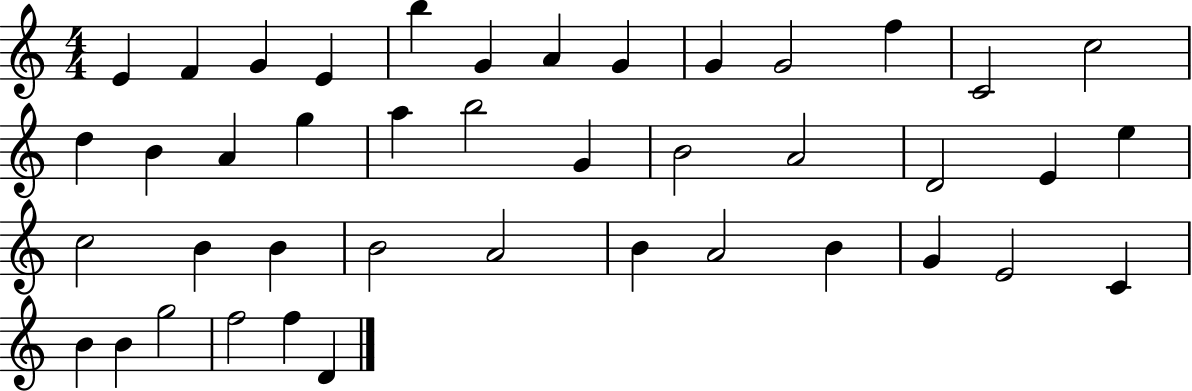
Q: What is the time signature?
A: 4/4